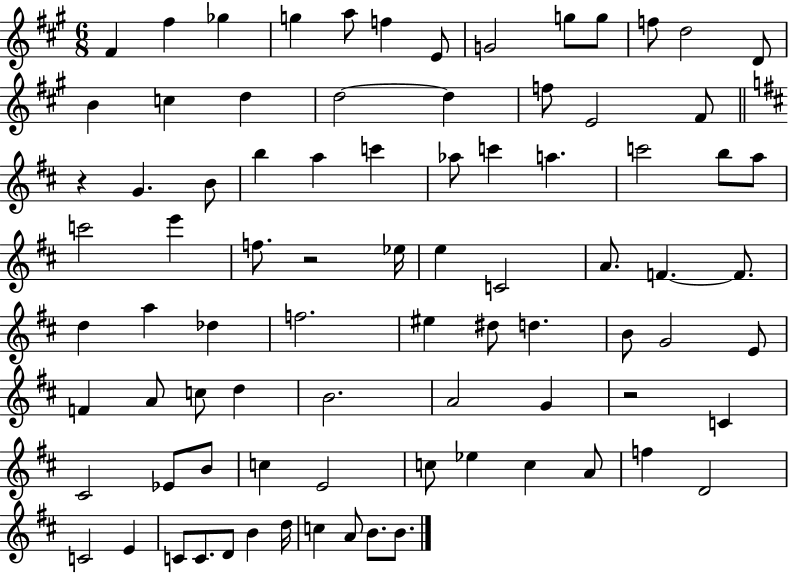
F#4/q F#5/q Gb5/q G5/q A5/e F5/q E4/e G4/h G5/e G5/e F5/e D5/h D4/e B4/q C5/q D5/q D5/h D5/q F5/e E4/h F#4/e R/q G4/q. B4/e B5/q A5/q C6/q Ab5/e C6/q A5/q. C6/h B5/e A5/e C6/h E6/q F5/e. R/h Eb5/s E5/q C4/h A4/e. F4/q. F4/e. D5/q A5/q Db5/q F5/h. E#5/q D#5/e D5/q. B4/e G4/h E4/e F4/q A4/e C5/e D5/q B4/h. A4/h G4/q R/h C4/q C#4/h Eb4/e B4/e C5/q E4/h C5/e Eb5/q C5/q A4/e F5/q D4/h C4/h E4/q C4/e C4/e. D4/e B4/q D5/s C5/q A4/e B4/e. B4/e.